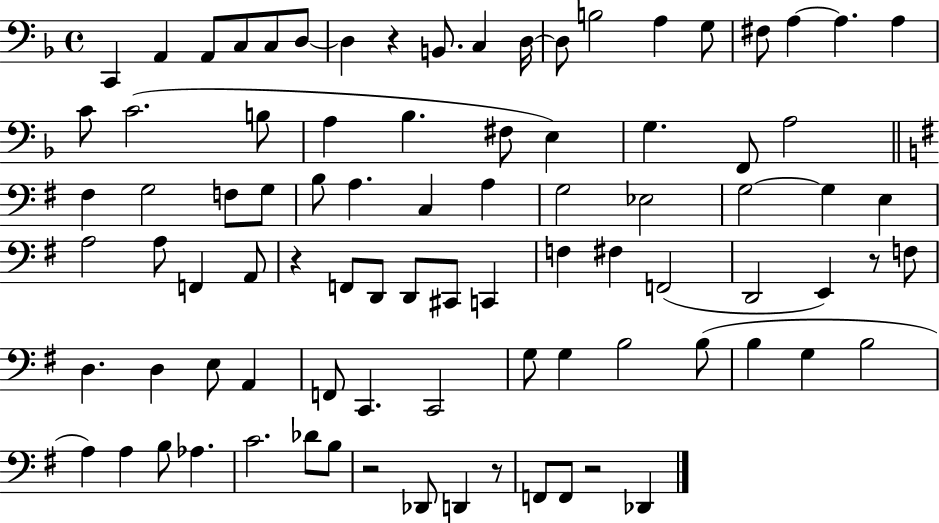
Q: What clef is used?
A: bass